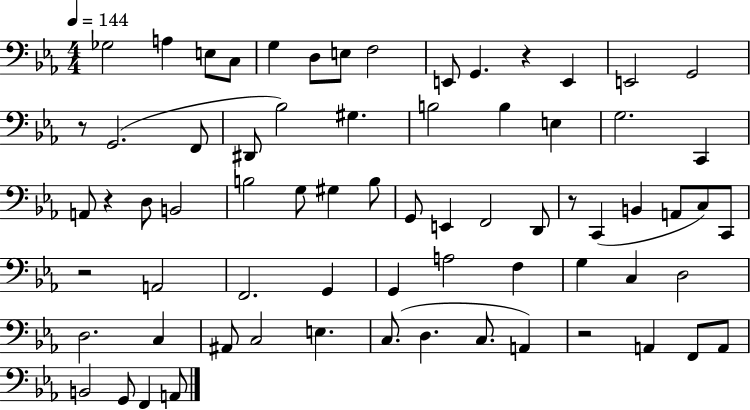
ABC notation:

X:1
T:
M:4/4
L:1/8
Q:1/4=144
K:Eb clef=bass
_G,4 =A,2 =E, C, | G,2 D, =E, F,4 | =E,, G,,3 z2 =E,,2 | =E,,4 G,,4 |
z (G,,6 F,, | ^D,, B,4) ^G,3 | =B,4 =B,2 =E,2 | G,6 C,,2 |
=A,, z2 D, =B,,4 | =B,4 G, ^G,2 =B, | G,, =E,,2 F,,4 D,, | z (C,,2 =B,,2 =A,, C,) C,, |
z4 =A,,4 | F,,6 G,,2 | G,,2 =A,4 F,2 | G,2 C,2 D,4 |
D,6 C,2 | ^A,, C,4 =E,3 | (C,3/2 D,3 C,3/2 =A,,2) | z4 =A,,2 F,, =A,, |
=B,,4 G,, F,,2 =A,, |]